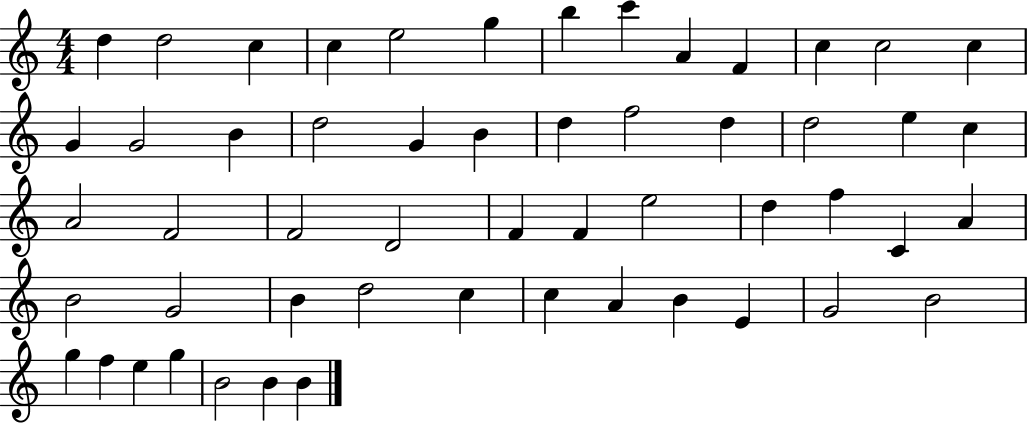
{
  \clef treble
  \numericTimeSignature
  \time 4/4
  \key c \major
  d''4 d''2 c''4 | c''4 e''2 g''4 | b''4 c'''4 a'4 f'4 | c''4 c''2 c''4 | \break g'4 g'2 b'4 | d''2 g'4 b'4 | d''4 f''2 d''4 | d''2 e''4 c''4 | \break a'2 f'2 | f'2 d'2 | f'4 f'4 e''2 | d''4 f''4 c'4 a'4 | \break b'2 g'2 | b'4 d''2 c''4 | c''4 a'4 b'4 e'4 | g'2 b'2 | \break g''4 f''4 e''4 g''4 | b'2 b'4 b'4 | \bar "|."
}